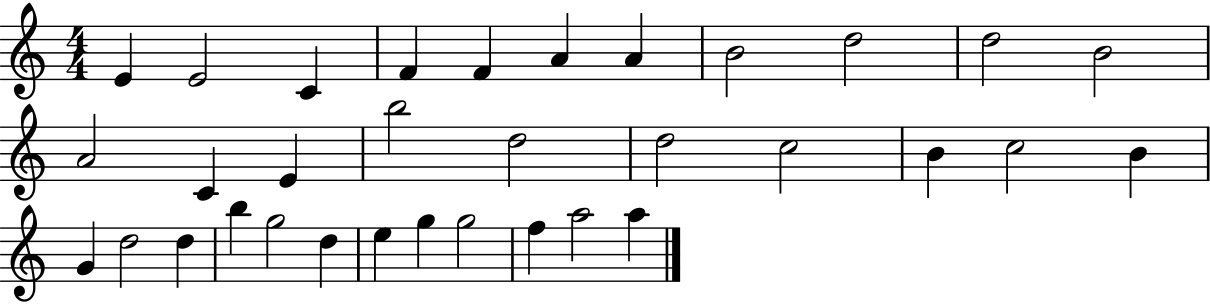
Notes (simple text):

E4/q E4/h C4/q F4/q F4/q A4/q A4/q B4/h D5/h D5/h B4/h A4/h C4/q E4/q B5/h D5/h D5/h C5/h B4/q C5/h B4/q G4/q D5/h D5/q B5/q G5/h D5/q E5/q G5/q G5/h F5/q A5/h A5/q